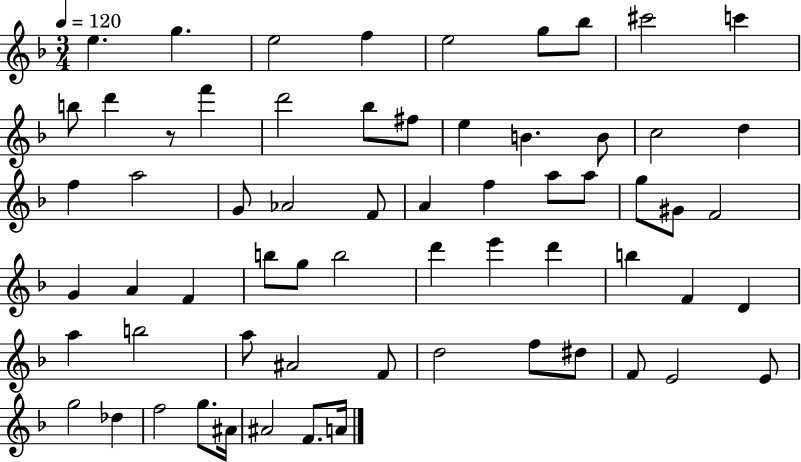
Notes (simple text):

E5/q. G5/q. E5/h F5/q E5/h G5/e Bb5/e C#6/h C6/q B5/e D6/q R/e F6/q D6/h Bb5/e F#5/e E5/q B4/q. B4/e C5/h D5/q F5/q A5/h G4/e Ab4/h F4/e A4/q F5/q A5/e A5/e G5/e G#4/e F4/h G4/q A4/q F4/q B5/e G5/e B5/h D6/q E6/q D6/q B5/q F4/q D4/q A5/q B5/h A5/e A#4/h F4/e D5/h F5/e D#5/e F4/e E4/h E4/e G5/h Db5/q F5/h G5/e. A#4/s A#4/h F4/e. A4/s